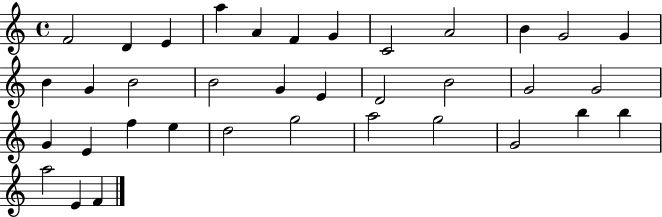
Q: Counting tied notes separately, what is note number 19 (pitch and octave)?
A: D4